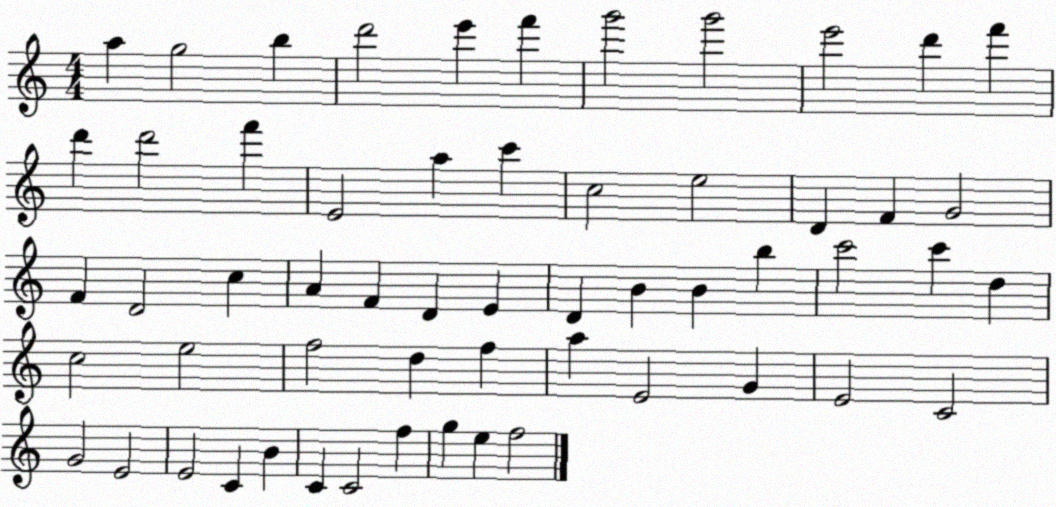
X:1
T:
M:4/4
L:1/8
K:C
a2 g4 b2 | d'4 e'2 f'2 | g'4 g'4 | e'4 d'2 f'2 |
d'2 d'4 f'2 | E4 a2 c'2 | c4 e4 | D2 F2 G4 |
F2 D4 c2 | A2 F2 D2 E2 | D2 B2 B2 b2 | c'4 c'2 d2 |
c4 e4 | f4 d2 f2 | a2 E4 G2 | E4 C4 |
G4 E4 | E4 C2 B2 | C2 C4 f2 | g2 e2 f4 |]